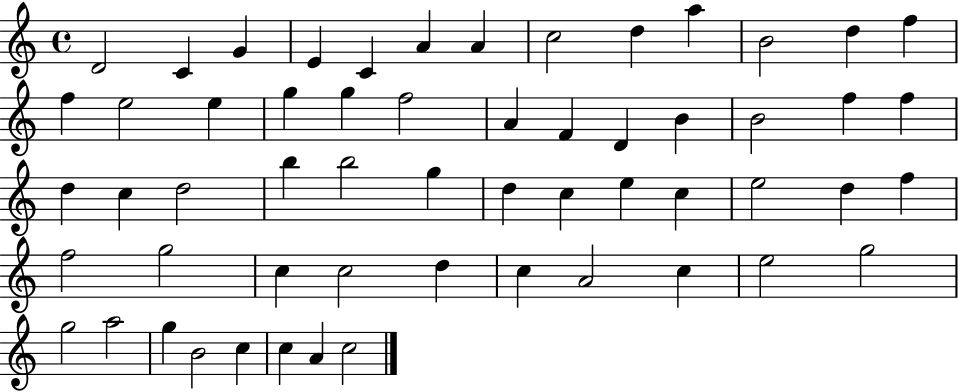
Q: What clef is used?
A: treble